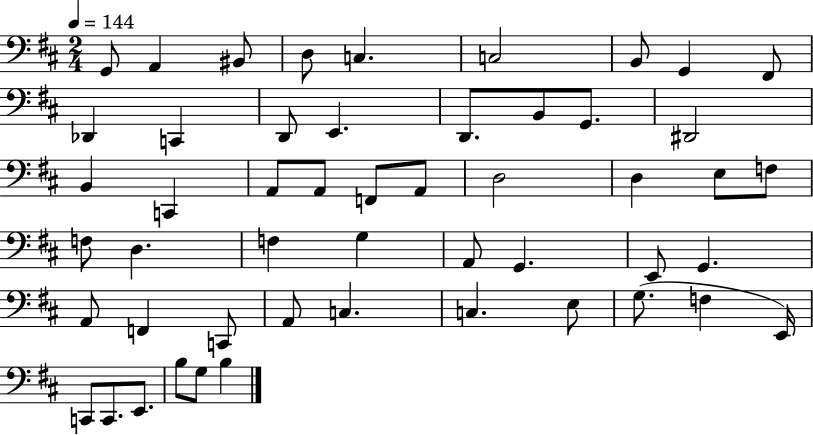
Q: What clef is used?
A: bass